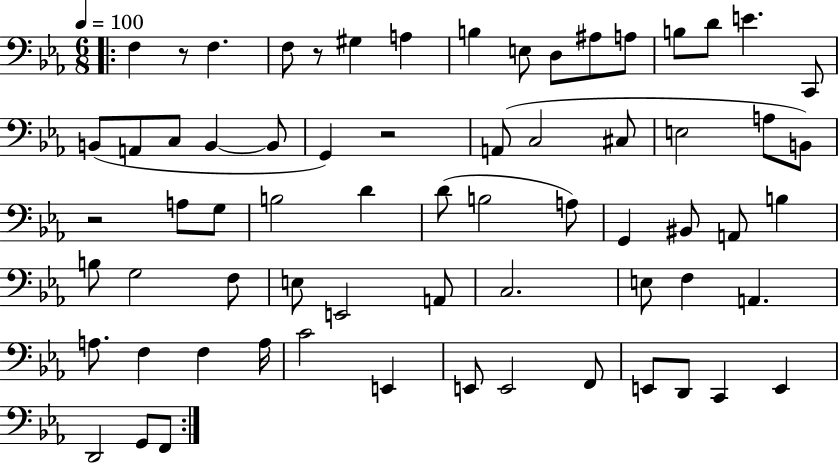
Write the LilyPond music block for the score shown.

{
  \clef bass
  \numericTimeSignature
  \time 6/8
  \key ees \major
  \tempo 4 = 100
  \repeat volta 2 { \bar ".|:" f4 r8 f4. | f8 r8 gis4 a4 | b4 e8 d8 ais8 a8 | b8 d'8 e'4. c,8 | \break b,8( a,8 c8 b,4~ b,8 | g,4) r2 | a,8( c2 cis8 | e2 a8 b,8) | \break r2 a8 g8 | b2 d'4 | d'8( b2 a8) | g,4 bis,8 a,8 b4 | \break b8 g2 f8 | e8 e,2 a,8 | c2. | e8 f4 a,4. | \break a8. f4 f4 a16 | c'2 e,4 | e,8 e,2 f,8 | e,8 d,8 c,4 e,4 | \break d,2 g,8 f,8 | }
}